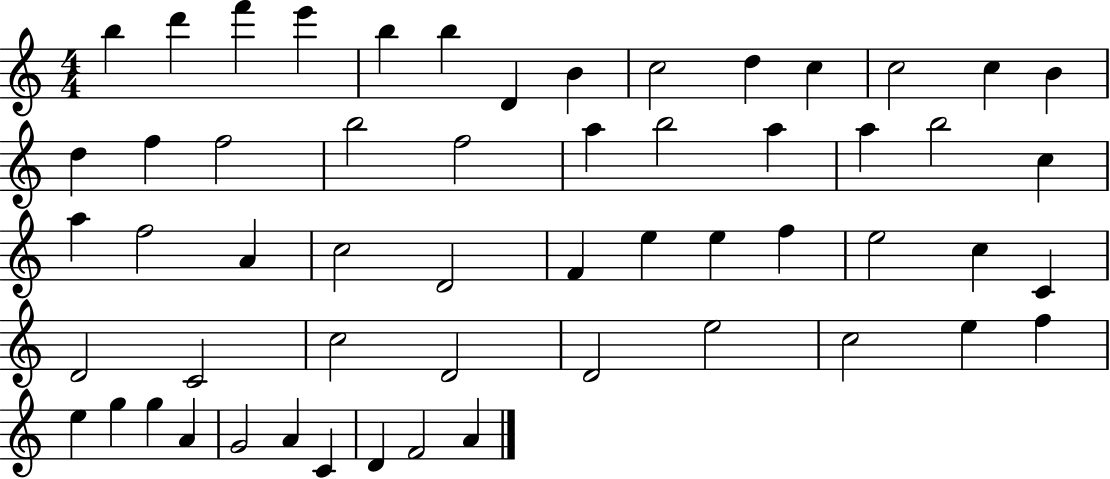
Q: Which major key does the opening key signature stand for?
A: C major